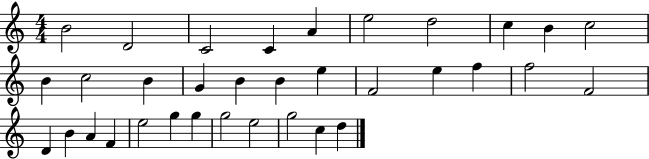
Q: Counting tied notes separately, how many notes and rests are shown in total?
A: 34